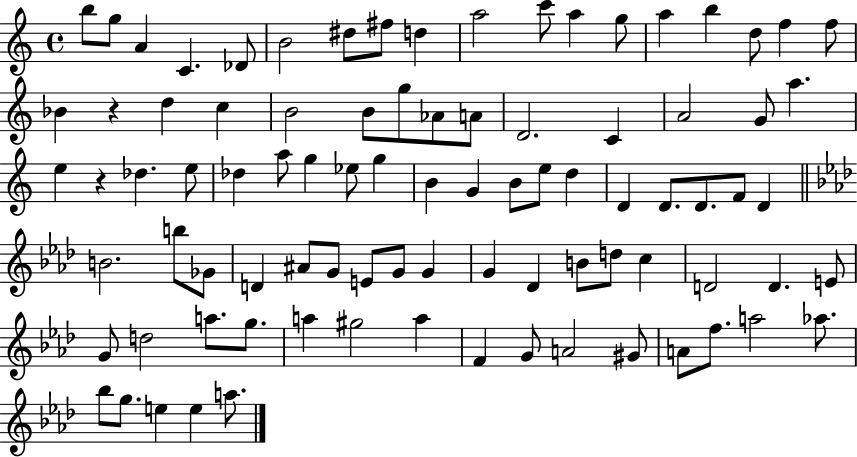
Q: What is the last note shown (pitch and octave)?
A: A5